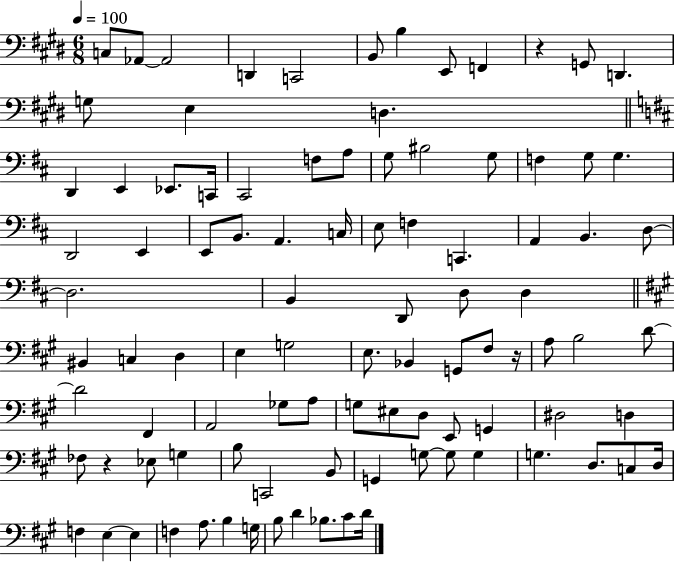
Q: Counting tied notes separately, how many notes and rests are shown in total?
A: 97